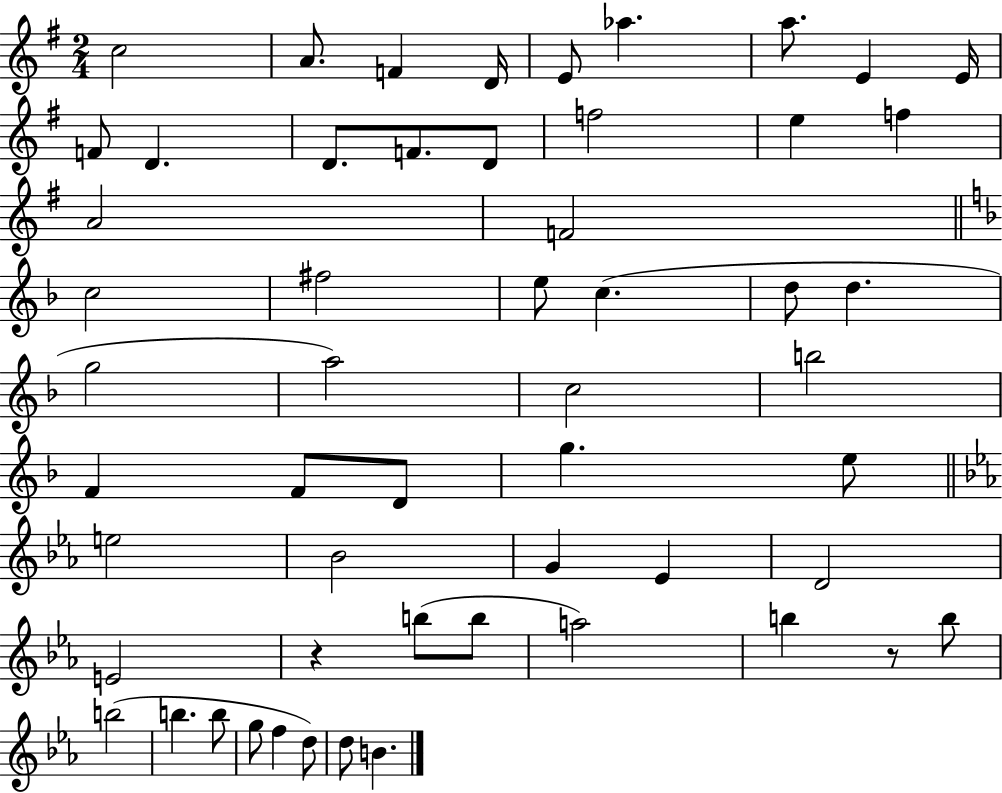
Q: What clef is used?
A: treble